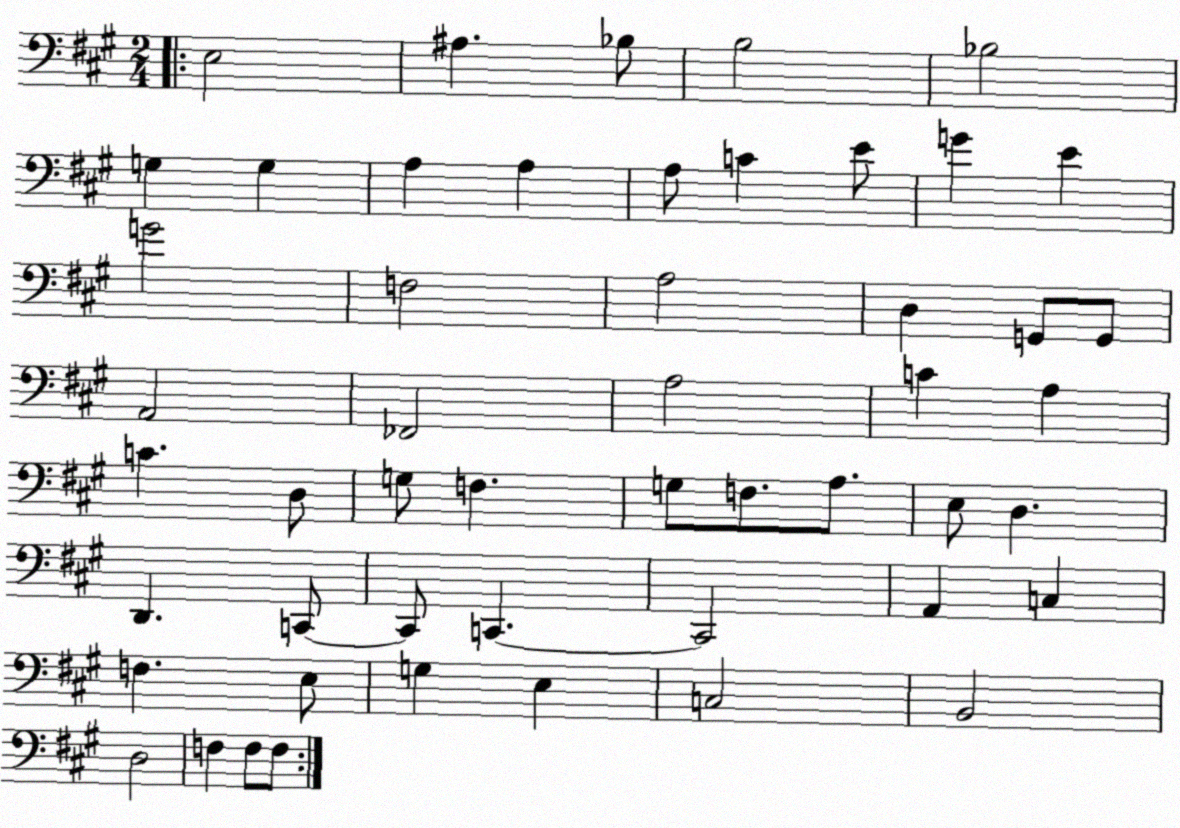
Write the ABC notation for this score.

X:1
T:
M:2/4
L:1/8
K:A clef=bass
|: E,4 | ^A,3 _B, | B,4 | _B,4 |
=G,2 =G,2 | A,2 A,2 | A, =C2 E | =G2 E2 |
=G4 | =F,4 | A,4 | D,2 =G,, =G,, |
A,,4 | _F,,4 | A,4 | =C2 A,2 |
=C3 D, | =G, =F,3 | =G, =F,3/2 A,3/2 | E, D,3 |
D,,3 =C,,- | =C,, =C,,3- | =C,,4 | A,,2 =C,2 |
=F,3 E, | =G,2 E,2 | =C,4 | B,,4 |
D,4 | =F,2 =F, =F, :|